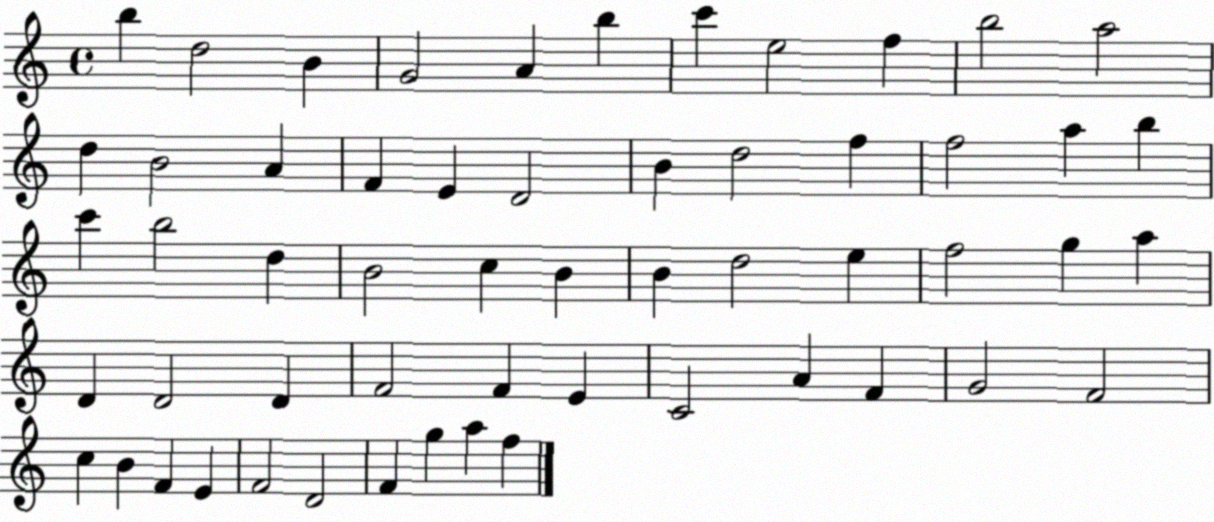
X:1
T:
M:C
L:1/8
K:C
b2 d4 B2 | G4 A2 b2 | c'2 e4 f2 | b4 a4 |
d2 B4 A2 | F2 E2 D4 | B2 d4 f2 | f4 a2 b2 |
c'2 b4 d2 | B4 c2 B2 | B2 d4 e2 | f4 g2 a2 |
D2 D4 D2 | F4 F2 E2 | C4 A2 F2 | G4 F4 |
c2 B2 F2 E2 | F4 D4 | F2 g2 a2 f2 |]